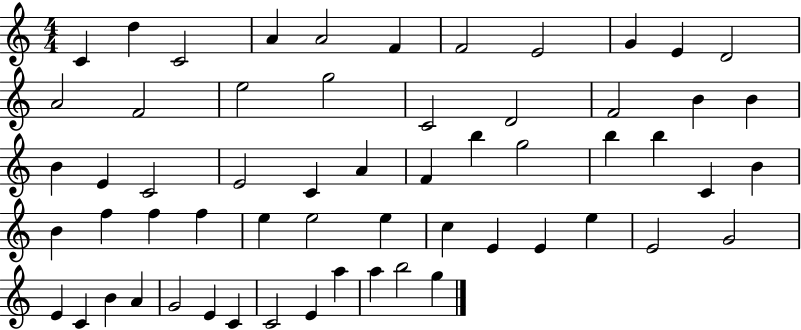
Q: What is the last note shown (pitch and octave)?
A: G5